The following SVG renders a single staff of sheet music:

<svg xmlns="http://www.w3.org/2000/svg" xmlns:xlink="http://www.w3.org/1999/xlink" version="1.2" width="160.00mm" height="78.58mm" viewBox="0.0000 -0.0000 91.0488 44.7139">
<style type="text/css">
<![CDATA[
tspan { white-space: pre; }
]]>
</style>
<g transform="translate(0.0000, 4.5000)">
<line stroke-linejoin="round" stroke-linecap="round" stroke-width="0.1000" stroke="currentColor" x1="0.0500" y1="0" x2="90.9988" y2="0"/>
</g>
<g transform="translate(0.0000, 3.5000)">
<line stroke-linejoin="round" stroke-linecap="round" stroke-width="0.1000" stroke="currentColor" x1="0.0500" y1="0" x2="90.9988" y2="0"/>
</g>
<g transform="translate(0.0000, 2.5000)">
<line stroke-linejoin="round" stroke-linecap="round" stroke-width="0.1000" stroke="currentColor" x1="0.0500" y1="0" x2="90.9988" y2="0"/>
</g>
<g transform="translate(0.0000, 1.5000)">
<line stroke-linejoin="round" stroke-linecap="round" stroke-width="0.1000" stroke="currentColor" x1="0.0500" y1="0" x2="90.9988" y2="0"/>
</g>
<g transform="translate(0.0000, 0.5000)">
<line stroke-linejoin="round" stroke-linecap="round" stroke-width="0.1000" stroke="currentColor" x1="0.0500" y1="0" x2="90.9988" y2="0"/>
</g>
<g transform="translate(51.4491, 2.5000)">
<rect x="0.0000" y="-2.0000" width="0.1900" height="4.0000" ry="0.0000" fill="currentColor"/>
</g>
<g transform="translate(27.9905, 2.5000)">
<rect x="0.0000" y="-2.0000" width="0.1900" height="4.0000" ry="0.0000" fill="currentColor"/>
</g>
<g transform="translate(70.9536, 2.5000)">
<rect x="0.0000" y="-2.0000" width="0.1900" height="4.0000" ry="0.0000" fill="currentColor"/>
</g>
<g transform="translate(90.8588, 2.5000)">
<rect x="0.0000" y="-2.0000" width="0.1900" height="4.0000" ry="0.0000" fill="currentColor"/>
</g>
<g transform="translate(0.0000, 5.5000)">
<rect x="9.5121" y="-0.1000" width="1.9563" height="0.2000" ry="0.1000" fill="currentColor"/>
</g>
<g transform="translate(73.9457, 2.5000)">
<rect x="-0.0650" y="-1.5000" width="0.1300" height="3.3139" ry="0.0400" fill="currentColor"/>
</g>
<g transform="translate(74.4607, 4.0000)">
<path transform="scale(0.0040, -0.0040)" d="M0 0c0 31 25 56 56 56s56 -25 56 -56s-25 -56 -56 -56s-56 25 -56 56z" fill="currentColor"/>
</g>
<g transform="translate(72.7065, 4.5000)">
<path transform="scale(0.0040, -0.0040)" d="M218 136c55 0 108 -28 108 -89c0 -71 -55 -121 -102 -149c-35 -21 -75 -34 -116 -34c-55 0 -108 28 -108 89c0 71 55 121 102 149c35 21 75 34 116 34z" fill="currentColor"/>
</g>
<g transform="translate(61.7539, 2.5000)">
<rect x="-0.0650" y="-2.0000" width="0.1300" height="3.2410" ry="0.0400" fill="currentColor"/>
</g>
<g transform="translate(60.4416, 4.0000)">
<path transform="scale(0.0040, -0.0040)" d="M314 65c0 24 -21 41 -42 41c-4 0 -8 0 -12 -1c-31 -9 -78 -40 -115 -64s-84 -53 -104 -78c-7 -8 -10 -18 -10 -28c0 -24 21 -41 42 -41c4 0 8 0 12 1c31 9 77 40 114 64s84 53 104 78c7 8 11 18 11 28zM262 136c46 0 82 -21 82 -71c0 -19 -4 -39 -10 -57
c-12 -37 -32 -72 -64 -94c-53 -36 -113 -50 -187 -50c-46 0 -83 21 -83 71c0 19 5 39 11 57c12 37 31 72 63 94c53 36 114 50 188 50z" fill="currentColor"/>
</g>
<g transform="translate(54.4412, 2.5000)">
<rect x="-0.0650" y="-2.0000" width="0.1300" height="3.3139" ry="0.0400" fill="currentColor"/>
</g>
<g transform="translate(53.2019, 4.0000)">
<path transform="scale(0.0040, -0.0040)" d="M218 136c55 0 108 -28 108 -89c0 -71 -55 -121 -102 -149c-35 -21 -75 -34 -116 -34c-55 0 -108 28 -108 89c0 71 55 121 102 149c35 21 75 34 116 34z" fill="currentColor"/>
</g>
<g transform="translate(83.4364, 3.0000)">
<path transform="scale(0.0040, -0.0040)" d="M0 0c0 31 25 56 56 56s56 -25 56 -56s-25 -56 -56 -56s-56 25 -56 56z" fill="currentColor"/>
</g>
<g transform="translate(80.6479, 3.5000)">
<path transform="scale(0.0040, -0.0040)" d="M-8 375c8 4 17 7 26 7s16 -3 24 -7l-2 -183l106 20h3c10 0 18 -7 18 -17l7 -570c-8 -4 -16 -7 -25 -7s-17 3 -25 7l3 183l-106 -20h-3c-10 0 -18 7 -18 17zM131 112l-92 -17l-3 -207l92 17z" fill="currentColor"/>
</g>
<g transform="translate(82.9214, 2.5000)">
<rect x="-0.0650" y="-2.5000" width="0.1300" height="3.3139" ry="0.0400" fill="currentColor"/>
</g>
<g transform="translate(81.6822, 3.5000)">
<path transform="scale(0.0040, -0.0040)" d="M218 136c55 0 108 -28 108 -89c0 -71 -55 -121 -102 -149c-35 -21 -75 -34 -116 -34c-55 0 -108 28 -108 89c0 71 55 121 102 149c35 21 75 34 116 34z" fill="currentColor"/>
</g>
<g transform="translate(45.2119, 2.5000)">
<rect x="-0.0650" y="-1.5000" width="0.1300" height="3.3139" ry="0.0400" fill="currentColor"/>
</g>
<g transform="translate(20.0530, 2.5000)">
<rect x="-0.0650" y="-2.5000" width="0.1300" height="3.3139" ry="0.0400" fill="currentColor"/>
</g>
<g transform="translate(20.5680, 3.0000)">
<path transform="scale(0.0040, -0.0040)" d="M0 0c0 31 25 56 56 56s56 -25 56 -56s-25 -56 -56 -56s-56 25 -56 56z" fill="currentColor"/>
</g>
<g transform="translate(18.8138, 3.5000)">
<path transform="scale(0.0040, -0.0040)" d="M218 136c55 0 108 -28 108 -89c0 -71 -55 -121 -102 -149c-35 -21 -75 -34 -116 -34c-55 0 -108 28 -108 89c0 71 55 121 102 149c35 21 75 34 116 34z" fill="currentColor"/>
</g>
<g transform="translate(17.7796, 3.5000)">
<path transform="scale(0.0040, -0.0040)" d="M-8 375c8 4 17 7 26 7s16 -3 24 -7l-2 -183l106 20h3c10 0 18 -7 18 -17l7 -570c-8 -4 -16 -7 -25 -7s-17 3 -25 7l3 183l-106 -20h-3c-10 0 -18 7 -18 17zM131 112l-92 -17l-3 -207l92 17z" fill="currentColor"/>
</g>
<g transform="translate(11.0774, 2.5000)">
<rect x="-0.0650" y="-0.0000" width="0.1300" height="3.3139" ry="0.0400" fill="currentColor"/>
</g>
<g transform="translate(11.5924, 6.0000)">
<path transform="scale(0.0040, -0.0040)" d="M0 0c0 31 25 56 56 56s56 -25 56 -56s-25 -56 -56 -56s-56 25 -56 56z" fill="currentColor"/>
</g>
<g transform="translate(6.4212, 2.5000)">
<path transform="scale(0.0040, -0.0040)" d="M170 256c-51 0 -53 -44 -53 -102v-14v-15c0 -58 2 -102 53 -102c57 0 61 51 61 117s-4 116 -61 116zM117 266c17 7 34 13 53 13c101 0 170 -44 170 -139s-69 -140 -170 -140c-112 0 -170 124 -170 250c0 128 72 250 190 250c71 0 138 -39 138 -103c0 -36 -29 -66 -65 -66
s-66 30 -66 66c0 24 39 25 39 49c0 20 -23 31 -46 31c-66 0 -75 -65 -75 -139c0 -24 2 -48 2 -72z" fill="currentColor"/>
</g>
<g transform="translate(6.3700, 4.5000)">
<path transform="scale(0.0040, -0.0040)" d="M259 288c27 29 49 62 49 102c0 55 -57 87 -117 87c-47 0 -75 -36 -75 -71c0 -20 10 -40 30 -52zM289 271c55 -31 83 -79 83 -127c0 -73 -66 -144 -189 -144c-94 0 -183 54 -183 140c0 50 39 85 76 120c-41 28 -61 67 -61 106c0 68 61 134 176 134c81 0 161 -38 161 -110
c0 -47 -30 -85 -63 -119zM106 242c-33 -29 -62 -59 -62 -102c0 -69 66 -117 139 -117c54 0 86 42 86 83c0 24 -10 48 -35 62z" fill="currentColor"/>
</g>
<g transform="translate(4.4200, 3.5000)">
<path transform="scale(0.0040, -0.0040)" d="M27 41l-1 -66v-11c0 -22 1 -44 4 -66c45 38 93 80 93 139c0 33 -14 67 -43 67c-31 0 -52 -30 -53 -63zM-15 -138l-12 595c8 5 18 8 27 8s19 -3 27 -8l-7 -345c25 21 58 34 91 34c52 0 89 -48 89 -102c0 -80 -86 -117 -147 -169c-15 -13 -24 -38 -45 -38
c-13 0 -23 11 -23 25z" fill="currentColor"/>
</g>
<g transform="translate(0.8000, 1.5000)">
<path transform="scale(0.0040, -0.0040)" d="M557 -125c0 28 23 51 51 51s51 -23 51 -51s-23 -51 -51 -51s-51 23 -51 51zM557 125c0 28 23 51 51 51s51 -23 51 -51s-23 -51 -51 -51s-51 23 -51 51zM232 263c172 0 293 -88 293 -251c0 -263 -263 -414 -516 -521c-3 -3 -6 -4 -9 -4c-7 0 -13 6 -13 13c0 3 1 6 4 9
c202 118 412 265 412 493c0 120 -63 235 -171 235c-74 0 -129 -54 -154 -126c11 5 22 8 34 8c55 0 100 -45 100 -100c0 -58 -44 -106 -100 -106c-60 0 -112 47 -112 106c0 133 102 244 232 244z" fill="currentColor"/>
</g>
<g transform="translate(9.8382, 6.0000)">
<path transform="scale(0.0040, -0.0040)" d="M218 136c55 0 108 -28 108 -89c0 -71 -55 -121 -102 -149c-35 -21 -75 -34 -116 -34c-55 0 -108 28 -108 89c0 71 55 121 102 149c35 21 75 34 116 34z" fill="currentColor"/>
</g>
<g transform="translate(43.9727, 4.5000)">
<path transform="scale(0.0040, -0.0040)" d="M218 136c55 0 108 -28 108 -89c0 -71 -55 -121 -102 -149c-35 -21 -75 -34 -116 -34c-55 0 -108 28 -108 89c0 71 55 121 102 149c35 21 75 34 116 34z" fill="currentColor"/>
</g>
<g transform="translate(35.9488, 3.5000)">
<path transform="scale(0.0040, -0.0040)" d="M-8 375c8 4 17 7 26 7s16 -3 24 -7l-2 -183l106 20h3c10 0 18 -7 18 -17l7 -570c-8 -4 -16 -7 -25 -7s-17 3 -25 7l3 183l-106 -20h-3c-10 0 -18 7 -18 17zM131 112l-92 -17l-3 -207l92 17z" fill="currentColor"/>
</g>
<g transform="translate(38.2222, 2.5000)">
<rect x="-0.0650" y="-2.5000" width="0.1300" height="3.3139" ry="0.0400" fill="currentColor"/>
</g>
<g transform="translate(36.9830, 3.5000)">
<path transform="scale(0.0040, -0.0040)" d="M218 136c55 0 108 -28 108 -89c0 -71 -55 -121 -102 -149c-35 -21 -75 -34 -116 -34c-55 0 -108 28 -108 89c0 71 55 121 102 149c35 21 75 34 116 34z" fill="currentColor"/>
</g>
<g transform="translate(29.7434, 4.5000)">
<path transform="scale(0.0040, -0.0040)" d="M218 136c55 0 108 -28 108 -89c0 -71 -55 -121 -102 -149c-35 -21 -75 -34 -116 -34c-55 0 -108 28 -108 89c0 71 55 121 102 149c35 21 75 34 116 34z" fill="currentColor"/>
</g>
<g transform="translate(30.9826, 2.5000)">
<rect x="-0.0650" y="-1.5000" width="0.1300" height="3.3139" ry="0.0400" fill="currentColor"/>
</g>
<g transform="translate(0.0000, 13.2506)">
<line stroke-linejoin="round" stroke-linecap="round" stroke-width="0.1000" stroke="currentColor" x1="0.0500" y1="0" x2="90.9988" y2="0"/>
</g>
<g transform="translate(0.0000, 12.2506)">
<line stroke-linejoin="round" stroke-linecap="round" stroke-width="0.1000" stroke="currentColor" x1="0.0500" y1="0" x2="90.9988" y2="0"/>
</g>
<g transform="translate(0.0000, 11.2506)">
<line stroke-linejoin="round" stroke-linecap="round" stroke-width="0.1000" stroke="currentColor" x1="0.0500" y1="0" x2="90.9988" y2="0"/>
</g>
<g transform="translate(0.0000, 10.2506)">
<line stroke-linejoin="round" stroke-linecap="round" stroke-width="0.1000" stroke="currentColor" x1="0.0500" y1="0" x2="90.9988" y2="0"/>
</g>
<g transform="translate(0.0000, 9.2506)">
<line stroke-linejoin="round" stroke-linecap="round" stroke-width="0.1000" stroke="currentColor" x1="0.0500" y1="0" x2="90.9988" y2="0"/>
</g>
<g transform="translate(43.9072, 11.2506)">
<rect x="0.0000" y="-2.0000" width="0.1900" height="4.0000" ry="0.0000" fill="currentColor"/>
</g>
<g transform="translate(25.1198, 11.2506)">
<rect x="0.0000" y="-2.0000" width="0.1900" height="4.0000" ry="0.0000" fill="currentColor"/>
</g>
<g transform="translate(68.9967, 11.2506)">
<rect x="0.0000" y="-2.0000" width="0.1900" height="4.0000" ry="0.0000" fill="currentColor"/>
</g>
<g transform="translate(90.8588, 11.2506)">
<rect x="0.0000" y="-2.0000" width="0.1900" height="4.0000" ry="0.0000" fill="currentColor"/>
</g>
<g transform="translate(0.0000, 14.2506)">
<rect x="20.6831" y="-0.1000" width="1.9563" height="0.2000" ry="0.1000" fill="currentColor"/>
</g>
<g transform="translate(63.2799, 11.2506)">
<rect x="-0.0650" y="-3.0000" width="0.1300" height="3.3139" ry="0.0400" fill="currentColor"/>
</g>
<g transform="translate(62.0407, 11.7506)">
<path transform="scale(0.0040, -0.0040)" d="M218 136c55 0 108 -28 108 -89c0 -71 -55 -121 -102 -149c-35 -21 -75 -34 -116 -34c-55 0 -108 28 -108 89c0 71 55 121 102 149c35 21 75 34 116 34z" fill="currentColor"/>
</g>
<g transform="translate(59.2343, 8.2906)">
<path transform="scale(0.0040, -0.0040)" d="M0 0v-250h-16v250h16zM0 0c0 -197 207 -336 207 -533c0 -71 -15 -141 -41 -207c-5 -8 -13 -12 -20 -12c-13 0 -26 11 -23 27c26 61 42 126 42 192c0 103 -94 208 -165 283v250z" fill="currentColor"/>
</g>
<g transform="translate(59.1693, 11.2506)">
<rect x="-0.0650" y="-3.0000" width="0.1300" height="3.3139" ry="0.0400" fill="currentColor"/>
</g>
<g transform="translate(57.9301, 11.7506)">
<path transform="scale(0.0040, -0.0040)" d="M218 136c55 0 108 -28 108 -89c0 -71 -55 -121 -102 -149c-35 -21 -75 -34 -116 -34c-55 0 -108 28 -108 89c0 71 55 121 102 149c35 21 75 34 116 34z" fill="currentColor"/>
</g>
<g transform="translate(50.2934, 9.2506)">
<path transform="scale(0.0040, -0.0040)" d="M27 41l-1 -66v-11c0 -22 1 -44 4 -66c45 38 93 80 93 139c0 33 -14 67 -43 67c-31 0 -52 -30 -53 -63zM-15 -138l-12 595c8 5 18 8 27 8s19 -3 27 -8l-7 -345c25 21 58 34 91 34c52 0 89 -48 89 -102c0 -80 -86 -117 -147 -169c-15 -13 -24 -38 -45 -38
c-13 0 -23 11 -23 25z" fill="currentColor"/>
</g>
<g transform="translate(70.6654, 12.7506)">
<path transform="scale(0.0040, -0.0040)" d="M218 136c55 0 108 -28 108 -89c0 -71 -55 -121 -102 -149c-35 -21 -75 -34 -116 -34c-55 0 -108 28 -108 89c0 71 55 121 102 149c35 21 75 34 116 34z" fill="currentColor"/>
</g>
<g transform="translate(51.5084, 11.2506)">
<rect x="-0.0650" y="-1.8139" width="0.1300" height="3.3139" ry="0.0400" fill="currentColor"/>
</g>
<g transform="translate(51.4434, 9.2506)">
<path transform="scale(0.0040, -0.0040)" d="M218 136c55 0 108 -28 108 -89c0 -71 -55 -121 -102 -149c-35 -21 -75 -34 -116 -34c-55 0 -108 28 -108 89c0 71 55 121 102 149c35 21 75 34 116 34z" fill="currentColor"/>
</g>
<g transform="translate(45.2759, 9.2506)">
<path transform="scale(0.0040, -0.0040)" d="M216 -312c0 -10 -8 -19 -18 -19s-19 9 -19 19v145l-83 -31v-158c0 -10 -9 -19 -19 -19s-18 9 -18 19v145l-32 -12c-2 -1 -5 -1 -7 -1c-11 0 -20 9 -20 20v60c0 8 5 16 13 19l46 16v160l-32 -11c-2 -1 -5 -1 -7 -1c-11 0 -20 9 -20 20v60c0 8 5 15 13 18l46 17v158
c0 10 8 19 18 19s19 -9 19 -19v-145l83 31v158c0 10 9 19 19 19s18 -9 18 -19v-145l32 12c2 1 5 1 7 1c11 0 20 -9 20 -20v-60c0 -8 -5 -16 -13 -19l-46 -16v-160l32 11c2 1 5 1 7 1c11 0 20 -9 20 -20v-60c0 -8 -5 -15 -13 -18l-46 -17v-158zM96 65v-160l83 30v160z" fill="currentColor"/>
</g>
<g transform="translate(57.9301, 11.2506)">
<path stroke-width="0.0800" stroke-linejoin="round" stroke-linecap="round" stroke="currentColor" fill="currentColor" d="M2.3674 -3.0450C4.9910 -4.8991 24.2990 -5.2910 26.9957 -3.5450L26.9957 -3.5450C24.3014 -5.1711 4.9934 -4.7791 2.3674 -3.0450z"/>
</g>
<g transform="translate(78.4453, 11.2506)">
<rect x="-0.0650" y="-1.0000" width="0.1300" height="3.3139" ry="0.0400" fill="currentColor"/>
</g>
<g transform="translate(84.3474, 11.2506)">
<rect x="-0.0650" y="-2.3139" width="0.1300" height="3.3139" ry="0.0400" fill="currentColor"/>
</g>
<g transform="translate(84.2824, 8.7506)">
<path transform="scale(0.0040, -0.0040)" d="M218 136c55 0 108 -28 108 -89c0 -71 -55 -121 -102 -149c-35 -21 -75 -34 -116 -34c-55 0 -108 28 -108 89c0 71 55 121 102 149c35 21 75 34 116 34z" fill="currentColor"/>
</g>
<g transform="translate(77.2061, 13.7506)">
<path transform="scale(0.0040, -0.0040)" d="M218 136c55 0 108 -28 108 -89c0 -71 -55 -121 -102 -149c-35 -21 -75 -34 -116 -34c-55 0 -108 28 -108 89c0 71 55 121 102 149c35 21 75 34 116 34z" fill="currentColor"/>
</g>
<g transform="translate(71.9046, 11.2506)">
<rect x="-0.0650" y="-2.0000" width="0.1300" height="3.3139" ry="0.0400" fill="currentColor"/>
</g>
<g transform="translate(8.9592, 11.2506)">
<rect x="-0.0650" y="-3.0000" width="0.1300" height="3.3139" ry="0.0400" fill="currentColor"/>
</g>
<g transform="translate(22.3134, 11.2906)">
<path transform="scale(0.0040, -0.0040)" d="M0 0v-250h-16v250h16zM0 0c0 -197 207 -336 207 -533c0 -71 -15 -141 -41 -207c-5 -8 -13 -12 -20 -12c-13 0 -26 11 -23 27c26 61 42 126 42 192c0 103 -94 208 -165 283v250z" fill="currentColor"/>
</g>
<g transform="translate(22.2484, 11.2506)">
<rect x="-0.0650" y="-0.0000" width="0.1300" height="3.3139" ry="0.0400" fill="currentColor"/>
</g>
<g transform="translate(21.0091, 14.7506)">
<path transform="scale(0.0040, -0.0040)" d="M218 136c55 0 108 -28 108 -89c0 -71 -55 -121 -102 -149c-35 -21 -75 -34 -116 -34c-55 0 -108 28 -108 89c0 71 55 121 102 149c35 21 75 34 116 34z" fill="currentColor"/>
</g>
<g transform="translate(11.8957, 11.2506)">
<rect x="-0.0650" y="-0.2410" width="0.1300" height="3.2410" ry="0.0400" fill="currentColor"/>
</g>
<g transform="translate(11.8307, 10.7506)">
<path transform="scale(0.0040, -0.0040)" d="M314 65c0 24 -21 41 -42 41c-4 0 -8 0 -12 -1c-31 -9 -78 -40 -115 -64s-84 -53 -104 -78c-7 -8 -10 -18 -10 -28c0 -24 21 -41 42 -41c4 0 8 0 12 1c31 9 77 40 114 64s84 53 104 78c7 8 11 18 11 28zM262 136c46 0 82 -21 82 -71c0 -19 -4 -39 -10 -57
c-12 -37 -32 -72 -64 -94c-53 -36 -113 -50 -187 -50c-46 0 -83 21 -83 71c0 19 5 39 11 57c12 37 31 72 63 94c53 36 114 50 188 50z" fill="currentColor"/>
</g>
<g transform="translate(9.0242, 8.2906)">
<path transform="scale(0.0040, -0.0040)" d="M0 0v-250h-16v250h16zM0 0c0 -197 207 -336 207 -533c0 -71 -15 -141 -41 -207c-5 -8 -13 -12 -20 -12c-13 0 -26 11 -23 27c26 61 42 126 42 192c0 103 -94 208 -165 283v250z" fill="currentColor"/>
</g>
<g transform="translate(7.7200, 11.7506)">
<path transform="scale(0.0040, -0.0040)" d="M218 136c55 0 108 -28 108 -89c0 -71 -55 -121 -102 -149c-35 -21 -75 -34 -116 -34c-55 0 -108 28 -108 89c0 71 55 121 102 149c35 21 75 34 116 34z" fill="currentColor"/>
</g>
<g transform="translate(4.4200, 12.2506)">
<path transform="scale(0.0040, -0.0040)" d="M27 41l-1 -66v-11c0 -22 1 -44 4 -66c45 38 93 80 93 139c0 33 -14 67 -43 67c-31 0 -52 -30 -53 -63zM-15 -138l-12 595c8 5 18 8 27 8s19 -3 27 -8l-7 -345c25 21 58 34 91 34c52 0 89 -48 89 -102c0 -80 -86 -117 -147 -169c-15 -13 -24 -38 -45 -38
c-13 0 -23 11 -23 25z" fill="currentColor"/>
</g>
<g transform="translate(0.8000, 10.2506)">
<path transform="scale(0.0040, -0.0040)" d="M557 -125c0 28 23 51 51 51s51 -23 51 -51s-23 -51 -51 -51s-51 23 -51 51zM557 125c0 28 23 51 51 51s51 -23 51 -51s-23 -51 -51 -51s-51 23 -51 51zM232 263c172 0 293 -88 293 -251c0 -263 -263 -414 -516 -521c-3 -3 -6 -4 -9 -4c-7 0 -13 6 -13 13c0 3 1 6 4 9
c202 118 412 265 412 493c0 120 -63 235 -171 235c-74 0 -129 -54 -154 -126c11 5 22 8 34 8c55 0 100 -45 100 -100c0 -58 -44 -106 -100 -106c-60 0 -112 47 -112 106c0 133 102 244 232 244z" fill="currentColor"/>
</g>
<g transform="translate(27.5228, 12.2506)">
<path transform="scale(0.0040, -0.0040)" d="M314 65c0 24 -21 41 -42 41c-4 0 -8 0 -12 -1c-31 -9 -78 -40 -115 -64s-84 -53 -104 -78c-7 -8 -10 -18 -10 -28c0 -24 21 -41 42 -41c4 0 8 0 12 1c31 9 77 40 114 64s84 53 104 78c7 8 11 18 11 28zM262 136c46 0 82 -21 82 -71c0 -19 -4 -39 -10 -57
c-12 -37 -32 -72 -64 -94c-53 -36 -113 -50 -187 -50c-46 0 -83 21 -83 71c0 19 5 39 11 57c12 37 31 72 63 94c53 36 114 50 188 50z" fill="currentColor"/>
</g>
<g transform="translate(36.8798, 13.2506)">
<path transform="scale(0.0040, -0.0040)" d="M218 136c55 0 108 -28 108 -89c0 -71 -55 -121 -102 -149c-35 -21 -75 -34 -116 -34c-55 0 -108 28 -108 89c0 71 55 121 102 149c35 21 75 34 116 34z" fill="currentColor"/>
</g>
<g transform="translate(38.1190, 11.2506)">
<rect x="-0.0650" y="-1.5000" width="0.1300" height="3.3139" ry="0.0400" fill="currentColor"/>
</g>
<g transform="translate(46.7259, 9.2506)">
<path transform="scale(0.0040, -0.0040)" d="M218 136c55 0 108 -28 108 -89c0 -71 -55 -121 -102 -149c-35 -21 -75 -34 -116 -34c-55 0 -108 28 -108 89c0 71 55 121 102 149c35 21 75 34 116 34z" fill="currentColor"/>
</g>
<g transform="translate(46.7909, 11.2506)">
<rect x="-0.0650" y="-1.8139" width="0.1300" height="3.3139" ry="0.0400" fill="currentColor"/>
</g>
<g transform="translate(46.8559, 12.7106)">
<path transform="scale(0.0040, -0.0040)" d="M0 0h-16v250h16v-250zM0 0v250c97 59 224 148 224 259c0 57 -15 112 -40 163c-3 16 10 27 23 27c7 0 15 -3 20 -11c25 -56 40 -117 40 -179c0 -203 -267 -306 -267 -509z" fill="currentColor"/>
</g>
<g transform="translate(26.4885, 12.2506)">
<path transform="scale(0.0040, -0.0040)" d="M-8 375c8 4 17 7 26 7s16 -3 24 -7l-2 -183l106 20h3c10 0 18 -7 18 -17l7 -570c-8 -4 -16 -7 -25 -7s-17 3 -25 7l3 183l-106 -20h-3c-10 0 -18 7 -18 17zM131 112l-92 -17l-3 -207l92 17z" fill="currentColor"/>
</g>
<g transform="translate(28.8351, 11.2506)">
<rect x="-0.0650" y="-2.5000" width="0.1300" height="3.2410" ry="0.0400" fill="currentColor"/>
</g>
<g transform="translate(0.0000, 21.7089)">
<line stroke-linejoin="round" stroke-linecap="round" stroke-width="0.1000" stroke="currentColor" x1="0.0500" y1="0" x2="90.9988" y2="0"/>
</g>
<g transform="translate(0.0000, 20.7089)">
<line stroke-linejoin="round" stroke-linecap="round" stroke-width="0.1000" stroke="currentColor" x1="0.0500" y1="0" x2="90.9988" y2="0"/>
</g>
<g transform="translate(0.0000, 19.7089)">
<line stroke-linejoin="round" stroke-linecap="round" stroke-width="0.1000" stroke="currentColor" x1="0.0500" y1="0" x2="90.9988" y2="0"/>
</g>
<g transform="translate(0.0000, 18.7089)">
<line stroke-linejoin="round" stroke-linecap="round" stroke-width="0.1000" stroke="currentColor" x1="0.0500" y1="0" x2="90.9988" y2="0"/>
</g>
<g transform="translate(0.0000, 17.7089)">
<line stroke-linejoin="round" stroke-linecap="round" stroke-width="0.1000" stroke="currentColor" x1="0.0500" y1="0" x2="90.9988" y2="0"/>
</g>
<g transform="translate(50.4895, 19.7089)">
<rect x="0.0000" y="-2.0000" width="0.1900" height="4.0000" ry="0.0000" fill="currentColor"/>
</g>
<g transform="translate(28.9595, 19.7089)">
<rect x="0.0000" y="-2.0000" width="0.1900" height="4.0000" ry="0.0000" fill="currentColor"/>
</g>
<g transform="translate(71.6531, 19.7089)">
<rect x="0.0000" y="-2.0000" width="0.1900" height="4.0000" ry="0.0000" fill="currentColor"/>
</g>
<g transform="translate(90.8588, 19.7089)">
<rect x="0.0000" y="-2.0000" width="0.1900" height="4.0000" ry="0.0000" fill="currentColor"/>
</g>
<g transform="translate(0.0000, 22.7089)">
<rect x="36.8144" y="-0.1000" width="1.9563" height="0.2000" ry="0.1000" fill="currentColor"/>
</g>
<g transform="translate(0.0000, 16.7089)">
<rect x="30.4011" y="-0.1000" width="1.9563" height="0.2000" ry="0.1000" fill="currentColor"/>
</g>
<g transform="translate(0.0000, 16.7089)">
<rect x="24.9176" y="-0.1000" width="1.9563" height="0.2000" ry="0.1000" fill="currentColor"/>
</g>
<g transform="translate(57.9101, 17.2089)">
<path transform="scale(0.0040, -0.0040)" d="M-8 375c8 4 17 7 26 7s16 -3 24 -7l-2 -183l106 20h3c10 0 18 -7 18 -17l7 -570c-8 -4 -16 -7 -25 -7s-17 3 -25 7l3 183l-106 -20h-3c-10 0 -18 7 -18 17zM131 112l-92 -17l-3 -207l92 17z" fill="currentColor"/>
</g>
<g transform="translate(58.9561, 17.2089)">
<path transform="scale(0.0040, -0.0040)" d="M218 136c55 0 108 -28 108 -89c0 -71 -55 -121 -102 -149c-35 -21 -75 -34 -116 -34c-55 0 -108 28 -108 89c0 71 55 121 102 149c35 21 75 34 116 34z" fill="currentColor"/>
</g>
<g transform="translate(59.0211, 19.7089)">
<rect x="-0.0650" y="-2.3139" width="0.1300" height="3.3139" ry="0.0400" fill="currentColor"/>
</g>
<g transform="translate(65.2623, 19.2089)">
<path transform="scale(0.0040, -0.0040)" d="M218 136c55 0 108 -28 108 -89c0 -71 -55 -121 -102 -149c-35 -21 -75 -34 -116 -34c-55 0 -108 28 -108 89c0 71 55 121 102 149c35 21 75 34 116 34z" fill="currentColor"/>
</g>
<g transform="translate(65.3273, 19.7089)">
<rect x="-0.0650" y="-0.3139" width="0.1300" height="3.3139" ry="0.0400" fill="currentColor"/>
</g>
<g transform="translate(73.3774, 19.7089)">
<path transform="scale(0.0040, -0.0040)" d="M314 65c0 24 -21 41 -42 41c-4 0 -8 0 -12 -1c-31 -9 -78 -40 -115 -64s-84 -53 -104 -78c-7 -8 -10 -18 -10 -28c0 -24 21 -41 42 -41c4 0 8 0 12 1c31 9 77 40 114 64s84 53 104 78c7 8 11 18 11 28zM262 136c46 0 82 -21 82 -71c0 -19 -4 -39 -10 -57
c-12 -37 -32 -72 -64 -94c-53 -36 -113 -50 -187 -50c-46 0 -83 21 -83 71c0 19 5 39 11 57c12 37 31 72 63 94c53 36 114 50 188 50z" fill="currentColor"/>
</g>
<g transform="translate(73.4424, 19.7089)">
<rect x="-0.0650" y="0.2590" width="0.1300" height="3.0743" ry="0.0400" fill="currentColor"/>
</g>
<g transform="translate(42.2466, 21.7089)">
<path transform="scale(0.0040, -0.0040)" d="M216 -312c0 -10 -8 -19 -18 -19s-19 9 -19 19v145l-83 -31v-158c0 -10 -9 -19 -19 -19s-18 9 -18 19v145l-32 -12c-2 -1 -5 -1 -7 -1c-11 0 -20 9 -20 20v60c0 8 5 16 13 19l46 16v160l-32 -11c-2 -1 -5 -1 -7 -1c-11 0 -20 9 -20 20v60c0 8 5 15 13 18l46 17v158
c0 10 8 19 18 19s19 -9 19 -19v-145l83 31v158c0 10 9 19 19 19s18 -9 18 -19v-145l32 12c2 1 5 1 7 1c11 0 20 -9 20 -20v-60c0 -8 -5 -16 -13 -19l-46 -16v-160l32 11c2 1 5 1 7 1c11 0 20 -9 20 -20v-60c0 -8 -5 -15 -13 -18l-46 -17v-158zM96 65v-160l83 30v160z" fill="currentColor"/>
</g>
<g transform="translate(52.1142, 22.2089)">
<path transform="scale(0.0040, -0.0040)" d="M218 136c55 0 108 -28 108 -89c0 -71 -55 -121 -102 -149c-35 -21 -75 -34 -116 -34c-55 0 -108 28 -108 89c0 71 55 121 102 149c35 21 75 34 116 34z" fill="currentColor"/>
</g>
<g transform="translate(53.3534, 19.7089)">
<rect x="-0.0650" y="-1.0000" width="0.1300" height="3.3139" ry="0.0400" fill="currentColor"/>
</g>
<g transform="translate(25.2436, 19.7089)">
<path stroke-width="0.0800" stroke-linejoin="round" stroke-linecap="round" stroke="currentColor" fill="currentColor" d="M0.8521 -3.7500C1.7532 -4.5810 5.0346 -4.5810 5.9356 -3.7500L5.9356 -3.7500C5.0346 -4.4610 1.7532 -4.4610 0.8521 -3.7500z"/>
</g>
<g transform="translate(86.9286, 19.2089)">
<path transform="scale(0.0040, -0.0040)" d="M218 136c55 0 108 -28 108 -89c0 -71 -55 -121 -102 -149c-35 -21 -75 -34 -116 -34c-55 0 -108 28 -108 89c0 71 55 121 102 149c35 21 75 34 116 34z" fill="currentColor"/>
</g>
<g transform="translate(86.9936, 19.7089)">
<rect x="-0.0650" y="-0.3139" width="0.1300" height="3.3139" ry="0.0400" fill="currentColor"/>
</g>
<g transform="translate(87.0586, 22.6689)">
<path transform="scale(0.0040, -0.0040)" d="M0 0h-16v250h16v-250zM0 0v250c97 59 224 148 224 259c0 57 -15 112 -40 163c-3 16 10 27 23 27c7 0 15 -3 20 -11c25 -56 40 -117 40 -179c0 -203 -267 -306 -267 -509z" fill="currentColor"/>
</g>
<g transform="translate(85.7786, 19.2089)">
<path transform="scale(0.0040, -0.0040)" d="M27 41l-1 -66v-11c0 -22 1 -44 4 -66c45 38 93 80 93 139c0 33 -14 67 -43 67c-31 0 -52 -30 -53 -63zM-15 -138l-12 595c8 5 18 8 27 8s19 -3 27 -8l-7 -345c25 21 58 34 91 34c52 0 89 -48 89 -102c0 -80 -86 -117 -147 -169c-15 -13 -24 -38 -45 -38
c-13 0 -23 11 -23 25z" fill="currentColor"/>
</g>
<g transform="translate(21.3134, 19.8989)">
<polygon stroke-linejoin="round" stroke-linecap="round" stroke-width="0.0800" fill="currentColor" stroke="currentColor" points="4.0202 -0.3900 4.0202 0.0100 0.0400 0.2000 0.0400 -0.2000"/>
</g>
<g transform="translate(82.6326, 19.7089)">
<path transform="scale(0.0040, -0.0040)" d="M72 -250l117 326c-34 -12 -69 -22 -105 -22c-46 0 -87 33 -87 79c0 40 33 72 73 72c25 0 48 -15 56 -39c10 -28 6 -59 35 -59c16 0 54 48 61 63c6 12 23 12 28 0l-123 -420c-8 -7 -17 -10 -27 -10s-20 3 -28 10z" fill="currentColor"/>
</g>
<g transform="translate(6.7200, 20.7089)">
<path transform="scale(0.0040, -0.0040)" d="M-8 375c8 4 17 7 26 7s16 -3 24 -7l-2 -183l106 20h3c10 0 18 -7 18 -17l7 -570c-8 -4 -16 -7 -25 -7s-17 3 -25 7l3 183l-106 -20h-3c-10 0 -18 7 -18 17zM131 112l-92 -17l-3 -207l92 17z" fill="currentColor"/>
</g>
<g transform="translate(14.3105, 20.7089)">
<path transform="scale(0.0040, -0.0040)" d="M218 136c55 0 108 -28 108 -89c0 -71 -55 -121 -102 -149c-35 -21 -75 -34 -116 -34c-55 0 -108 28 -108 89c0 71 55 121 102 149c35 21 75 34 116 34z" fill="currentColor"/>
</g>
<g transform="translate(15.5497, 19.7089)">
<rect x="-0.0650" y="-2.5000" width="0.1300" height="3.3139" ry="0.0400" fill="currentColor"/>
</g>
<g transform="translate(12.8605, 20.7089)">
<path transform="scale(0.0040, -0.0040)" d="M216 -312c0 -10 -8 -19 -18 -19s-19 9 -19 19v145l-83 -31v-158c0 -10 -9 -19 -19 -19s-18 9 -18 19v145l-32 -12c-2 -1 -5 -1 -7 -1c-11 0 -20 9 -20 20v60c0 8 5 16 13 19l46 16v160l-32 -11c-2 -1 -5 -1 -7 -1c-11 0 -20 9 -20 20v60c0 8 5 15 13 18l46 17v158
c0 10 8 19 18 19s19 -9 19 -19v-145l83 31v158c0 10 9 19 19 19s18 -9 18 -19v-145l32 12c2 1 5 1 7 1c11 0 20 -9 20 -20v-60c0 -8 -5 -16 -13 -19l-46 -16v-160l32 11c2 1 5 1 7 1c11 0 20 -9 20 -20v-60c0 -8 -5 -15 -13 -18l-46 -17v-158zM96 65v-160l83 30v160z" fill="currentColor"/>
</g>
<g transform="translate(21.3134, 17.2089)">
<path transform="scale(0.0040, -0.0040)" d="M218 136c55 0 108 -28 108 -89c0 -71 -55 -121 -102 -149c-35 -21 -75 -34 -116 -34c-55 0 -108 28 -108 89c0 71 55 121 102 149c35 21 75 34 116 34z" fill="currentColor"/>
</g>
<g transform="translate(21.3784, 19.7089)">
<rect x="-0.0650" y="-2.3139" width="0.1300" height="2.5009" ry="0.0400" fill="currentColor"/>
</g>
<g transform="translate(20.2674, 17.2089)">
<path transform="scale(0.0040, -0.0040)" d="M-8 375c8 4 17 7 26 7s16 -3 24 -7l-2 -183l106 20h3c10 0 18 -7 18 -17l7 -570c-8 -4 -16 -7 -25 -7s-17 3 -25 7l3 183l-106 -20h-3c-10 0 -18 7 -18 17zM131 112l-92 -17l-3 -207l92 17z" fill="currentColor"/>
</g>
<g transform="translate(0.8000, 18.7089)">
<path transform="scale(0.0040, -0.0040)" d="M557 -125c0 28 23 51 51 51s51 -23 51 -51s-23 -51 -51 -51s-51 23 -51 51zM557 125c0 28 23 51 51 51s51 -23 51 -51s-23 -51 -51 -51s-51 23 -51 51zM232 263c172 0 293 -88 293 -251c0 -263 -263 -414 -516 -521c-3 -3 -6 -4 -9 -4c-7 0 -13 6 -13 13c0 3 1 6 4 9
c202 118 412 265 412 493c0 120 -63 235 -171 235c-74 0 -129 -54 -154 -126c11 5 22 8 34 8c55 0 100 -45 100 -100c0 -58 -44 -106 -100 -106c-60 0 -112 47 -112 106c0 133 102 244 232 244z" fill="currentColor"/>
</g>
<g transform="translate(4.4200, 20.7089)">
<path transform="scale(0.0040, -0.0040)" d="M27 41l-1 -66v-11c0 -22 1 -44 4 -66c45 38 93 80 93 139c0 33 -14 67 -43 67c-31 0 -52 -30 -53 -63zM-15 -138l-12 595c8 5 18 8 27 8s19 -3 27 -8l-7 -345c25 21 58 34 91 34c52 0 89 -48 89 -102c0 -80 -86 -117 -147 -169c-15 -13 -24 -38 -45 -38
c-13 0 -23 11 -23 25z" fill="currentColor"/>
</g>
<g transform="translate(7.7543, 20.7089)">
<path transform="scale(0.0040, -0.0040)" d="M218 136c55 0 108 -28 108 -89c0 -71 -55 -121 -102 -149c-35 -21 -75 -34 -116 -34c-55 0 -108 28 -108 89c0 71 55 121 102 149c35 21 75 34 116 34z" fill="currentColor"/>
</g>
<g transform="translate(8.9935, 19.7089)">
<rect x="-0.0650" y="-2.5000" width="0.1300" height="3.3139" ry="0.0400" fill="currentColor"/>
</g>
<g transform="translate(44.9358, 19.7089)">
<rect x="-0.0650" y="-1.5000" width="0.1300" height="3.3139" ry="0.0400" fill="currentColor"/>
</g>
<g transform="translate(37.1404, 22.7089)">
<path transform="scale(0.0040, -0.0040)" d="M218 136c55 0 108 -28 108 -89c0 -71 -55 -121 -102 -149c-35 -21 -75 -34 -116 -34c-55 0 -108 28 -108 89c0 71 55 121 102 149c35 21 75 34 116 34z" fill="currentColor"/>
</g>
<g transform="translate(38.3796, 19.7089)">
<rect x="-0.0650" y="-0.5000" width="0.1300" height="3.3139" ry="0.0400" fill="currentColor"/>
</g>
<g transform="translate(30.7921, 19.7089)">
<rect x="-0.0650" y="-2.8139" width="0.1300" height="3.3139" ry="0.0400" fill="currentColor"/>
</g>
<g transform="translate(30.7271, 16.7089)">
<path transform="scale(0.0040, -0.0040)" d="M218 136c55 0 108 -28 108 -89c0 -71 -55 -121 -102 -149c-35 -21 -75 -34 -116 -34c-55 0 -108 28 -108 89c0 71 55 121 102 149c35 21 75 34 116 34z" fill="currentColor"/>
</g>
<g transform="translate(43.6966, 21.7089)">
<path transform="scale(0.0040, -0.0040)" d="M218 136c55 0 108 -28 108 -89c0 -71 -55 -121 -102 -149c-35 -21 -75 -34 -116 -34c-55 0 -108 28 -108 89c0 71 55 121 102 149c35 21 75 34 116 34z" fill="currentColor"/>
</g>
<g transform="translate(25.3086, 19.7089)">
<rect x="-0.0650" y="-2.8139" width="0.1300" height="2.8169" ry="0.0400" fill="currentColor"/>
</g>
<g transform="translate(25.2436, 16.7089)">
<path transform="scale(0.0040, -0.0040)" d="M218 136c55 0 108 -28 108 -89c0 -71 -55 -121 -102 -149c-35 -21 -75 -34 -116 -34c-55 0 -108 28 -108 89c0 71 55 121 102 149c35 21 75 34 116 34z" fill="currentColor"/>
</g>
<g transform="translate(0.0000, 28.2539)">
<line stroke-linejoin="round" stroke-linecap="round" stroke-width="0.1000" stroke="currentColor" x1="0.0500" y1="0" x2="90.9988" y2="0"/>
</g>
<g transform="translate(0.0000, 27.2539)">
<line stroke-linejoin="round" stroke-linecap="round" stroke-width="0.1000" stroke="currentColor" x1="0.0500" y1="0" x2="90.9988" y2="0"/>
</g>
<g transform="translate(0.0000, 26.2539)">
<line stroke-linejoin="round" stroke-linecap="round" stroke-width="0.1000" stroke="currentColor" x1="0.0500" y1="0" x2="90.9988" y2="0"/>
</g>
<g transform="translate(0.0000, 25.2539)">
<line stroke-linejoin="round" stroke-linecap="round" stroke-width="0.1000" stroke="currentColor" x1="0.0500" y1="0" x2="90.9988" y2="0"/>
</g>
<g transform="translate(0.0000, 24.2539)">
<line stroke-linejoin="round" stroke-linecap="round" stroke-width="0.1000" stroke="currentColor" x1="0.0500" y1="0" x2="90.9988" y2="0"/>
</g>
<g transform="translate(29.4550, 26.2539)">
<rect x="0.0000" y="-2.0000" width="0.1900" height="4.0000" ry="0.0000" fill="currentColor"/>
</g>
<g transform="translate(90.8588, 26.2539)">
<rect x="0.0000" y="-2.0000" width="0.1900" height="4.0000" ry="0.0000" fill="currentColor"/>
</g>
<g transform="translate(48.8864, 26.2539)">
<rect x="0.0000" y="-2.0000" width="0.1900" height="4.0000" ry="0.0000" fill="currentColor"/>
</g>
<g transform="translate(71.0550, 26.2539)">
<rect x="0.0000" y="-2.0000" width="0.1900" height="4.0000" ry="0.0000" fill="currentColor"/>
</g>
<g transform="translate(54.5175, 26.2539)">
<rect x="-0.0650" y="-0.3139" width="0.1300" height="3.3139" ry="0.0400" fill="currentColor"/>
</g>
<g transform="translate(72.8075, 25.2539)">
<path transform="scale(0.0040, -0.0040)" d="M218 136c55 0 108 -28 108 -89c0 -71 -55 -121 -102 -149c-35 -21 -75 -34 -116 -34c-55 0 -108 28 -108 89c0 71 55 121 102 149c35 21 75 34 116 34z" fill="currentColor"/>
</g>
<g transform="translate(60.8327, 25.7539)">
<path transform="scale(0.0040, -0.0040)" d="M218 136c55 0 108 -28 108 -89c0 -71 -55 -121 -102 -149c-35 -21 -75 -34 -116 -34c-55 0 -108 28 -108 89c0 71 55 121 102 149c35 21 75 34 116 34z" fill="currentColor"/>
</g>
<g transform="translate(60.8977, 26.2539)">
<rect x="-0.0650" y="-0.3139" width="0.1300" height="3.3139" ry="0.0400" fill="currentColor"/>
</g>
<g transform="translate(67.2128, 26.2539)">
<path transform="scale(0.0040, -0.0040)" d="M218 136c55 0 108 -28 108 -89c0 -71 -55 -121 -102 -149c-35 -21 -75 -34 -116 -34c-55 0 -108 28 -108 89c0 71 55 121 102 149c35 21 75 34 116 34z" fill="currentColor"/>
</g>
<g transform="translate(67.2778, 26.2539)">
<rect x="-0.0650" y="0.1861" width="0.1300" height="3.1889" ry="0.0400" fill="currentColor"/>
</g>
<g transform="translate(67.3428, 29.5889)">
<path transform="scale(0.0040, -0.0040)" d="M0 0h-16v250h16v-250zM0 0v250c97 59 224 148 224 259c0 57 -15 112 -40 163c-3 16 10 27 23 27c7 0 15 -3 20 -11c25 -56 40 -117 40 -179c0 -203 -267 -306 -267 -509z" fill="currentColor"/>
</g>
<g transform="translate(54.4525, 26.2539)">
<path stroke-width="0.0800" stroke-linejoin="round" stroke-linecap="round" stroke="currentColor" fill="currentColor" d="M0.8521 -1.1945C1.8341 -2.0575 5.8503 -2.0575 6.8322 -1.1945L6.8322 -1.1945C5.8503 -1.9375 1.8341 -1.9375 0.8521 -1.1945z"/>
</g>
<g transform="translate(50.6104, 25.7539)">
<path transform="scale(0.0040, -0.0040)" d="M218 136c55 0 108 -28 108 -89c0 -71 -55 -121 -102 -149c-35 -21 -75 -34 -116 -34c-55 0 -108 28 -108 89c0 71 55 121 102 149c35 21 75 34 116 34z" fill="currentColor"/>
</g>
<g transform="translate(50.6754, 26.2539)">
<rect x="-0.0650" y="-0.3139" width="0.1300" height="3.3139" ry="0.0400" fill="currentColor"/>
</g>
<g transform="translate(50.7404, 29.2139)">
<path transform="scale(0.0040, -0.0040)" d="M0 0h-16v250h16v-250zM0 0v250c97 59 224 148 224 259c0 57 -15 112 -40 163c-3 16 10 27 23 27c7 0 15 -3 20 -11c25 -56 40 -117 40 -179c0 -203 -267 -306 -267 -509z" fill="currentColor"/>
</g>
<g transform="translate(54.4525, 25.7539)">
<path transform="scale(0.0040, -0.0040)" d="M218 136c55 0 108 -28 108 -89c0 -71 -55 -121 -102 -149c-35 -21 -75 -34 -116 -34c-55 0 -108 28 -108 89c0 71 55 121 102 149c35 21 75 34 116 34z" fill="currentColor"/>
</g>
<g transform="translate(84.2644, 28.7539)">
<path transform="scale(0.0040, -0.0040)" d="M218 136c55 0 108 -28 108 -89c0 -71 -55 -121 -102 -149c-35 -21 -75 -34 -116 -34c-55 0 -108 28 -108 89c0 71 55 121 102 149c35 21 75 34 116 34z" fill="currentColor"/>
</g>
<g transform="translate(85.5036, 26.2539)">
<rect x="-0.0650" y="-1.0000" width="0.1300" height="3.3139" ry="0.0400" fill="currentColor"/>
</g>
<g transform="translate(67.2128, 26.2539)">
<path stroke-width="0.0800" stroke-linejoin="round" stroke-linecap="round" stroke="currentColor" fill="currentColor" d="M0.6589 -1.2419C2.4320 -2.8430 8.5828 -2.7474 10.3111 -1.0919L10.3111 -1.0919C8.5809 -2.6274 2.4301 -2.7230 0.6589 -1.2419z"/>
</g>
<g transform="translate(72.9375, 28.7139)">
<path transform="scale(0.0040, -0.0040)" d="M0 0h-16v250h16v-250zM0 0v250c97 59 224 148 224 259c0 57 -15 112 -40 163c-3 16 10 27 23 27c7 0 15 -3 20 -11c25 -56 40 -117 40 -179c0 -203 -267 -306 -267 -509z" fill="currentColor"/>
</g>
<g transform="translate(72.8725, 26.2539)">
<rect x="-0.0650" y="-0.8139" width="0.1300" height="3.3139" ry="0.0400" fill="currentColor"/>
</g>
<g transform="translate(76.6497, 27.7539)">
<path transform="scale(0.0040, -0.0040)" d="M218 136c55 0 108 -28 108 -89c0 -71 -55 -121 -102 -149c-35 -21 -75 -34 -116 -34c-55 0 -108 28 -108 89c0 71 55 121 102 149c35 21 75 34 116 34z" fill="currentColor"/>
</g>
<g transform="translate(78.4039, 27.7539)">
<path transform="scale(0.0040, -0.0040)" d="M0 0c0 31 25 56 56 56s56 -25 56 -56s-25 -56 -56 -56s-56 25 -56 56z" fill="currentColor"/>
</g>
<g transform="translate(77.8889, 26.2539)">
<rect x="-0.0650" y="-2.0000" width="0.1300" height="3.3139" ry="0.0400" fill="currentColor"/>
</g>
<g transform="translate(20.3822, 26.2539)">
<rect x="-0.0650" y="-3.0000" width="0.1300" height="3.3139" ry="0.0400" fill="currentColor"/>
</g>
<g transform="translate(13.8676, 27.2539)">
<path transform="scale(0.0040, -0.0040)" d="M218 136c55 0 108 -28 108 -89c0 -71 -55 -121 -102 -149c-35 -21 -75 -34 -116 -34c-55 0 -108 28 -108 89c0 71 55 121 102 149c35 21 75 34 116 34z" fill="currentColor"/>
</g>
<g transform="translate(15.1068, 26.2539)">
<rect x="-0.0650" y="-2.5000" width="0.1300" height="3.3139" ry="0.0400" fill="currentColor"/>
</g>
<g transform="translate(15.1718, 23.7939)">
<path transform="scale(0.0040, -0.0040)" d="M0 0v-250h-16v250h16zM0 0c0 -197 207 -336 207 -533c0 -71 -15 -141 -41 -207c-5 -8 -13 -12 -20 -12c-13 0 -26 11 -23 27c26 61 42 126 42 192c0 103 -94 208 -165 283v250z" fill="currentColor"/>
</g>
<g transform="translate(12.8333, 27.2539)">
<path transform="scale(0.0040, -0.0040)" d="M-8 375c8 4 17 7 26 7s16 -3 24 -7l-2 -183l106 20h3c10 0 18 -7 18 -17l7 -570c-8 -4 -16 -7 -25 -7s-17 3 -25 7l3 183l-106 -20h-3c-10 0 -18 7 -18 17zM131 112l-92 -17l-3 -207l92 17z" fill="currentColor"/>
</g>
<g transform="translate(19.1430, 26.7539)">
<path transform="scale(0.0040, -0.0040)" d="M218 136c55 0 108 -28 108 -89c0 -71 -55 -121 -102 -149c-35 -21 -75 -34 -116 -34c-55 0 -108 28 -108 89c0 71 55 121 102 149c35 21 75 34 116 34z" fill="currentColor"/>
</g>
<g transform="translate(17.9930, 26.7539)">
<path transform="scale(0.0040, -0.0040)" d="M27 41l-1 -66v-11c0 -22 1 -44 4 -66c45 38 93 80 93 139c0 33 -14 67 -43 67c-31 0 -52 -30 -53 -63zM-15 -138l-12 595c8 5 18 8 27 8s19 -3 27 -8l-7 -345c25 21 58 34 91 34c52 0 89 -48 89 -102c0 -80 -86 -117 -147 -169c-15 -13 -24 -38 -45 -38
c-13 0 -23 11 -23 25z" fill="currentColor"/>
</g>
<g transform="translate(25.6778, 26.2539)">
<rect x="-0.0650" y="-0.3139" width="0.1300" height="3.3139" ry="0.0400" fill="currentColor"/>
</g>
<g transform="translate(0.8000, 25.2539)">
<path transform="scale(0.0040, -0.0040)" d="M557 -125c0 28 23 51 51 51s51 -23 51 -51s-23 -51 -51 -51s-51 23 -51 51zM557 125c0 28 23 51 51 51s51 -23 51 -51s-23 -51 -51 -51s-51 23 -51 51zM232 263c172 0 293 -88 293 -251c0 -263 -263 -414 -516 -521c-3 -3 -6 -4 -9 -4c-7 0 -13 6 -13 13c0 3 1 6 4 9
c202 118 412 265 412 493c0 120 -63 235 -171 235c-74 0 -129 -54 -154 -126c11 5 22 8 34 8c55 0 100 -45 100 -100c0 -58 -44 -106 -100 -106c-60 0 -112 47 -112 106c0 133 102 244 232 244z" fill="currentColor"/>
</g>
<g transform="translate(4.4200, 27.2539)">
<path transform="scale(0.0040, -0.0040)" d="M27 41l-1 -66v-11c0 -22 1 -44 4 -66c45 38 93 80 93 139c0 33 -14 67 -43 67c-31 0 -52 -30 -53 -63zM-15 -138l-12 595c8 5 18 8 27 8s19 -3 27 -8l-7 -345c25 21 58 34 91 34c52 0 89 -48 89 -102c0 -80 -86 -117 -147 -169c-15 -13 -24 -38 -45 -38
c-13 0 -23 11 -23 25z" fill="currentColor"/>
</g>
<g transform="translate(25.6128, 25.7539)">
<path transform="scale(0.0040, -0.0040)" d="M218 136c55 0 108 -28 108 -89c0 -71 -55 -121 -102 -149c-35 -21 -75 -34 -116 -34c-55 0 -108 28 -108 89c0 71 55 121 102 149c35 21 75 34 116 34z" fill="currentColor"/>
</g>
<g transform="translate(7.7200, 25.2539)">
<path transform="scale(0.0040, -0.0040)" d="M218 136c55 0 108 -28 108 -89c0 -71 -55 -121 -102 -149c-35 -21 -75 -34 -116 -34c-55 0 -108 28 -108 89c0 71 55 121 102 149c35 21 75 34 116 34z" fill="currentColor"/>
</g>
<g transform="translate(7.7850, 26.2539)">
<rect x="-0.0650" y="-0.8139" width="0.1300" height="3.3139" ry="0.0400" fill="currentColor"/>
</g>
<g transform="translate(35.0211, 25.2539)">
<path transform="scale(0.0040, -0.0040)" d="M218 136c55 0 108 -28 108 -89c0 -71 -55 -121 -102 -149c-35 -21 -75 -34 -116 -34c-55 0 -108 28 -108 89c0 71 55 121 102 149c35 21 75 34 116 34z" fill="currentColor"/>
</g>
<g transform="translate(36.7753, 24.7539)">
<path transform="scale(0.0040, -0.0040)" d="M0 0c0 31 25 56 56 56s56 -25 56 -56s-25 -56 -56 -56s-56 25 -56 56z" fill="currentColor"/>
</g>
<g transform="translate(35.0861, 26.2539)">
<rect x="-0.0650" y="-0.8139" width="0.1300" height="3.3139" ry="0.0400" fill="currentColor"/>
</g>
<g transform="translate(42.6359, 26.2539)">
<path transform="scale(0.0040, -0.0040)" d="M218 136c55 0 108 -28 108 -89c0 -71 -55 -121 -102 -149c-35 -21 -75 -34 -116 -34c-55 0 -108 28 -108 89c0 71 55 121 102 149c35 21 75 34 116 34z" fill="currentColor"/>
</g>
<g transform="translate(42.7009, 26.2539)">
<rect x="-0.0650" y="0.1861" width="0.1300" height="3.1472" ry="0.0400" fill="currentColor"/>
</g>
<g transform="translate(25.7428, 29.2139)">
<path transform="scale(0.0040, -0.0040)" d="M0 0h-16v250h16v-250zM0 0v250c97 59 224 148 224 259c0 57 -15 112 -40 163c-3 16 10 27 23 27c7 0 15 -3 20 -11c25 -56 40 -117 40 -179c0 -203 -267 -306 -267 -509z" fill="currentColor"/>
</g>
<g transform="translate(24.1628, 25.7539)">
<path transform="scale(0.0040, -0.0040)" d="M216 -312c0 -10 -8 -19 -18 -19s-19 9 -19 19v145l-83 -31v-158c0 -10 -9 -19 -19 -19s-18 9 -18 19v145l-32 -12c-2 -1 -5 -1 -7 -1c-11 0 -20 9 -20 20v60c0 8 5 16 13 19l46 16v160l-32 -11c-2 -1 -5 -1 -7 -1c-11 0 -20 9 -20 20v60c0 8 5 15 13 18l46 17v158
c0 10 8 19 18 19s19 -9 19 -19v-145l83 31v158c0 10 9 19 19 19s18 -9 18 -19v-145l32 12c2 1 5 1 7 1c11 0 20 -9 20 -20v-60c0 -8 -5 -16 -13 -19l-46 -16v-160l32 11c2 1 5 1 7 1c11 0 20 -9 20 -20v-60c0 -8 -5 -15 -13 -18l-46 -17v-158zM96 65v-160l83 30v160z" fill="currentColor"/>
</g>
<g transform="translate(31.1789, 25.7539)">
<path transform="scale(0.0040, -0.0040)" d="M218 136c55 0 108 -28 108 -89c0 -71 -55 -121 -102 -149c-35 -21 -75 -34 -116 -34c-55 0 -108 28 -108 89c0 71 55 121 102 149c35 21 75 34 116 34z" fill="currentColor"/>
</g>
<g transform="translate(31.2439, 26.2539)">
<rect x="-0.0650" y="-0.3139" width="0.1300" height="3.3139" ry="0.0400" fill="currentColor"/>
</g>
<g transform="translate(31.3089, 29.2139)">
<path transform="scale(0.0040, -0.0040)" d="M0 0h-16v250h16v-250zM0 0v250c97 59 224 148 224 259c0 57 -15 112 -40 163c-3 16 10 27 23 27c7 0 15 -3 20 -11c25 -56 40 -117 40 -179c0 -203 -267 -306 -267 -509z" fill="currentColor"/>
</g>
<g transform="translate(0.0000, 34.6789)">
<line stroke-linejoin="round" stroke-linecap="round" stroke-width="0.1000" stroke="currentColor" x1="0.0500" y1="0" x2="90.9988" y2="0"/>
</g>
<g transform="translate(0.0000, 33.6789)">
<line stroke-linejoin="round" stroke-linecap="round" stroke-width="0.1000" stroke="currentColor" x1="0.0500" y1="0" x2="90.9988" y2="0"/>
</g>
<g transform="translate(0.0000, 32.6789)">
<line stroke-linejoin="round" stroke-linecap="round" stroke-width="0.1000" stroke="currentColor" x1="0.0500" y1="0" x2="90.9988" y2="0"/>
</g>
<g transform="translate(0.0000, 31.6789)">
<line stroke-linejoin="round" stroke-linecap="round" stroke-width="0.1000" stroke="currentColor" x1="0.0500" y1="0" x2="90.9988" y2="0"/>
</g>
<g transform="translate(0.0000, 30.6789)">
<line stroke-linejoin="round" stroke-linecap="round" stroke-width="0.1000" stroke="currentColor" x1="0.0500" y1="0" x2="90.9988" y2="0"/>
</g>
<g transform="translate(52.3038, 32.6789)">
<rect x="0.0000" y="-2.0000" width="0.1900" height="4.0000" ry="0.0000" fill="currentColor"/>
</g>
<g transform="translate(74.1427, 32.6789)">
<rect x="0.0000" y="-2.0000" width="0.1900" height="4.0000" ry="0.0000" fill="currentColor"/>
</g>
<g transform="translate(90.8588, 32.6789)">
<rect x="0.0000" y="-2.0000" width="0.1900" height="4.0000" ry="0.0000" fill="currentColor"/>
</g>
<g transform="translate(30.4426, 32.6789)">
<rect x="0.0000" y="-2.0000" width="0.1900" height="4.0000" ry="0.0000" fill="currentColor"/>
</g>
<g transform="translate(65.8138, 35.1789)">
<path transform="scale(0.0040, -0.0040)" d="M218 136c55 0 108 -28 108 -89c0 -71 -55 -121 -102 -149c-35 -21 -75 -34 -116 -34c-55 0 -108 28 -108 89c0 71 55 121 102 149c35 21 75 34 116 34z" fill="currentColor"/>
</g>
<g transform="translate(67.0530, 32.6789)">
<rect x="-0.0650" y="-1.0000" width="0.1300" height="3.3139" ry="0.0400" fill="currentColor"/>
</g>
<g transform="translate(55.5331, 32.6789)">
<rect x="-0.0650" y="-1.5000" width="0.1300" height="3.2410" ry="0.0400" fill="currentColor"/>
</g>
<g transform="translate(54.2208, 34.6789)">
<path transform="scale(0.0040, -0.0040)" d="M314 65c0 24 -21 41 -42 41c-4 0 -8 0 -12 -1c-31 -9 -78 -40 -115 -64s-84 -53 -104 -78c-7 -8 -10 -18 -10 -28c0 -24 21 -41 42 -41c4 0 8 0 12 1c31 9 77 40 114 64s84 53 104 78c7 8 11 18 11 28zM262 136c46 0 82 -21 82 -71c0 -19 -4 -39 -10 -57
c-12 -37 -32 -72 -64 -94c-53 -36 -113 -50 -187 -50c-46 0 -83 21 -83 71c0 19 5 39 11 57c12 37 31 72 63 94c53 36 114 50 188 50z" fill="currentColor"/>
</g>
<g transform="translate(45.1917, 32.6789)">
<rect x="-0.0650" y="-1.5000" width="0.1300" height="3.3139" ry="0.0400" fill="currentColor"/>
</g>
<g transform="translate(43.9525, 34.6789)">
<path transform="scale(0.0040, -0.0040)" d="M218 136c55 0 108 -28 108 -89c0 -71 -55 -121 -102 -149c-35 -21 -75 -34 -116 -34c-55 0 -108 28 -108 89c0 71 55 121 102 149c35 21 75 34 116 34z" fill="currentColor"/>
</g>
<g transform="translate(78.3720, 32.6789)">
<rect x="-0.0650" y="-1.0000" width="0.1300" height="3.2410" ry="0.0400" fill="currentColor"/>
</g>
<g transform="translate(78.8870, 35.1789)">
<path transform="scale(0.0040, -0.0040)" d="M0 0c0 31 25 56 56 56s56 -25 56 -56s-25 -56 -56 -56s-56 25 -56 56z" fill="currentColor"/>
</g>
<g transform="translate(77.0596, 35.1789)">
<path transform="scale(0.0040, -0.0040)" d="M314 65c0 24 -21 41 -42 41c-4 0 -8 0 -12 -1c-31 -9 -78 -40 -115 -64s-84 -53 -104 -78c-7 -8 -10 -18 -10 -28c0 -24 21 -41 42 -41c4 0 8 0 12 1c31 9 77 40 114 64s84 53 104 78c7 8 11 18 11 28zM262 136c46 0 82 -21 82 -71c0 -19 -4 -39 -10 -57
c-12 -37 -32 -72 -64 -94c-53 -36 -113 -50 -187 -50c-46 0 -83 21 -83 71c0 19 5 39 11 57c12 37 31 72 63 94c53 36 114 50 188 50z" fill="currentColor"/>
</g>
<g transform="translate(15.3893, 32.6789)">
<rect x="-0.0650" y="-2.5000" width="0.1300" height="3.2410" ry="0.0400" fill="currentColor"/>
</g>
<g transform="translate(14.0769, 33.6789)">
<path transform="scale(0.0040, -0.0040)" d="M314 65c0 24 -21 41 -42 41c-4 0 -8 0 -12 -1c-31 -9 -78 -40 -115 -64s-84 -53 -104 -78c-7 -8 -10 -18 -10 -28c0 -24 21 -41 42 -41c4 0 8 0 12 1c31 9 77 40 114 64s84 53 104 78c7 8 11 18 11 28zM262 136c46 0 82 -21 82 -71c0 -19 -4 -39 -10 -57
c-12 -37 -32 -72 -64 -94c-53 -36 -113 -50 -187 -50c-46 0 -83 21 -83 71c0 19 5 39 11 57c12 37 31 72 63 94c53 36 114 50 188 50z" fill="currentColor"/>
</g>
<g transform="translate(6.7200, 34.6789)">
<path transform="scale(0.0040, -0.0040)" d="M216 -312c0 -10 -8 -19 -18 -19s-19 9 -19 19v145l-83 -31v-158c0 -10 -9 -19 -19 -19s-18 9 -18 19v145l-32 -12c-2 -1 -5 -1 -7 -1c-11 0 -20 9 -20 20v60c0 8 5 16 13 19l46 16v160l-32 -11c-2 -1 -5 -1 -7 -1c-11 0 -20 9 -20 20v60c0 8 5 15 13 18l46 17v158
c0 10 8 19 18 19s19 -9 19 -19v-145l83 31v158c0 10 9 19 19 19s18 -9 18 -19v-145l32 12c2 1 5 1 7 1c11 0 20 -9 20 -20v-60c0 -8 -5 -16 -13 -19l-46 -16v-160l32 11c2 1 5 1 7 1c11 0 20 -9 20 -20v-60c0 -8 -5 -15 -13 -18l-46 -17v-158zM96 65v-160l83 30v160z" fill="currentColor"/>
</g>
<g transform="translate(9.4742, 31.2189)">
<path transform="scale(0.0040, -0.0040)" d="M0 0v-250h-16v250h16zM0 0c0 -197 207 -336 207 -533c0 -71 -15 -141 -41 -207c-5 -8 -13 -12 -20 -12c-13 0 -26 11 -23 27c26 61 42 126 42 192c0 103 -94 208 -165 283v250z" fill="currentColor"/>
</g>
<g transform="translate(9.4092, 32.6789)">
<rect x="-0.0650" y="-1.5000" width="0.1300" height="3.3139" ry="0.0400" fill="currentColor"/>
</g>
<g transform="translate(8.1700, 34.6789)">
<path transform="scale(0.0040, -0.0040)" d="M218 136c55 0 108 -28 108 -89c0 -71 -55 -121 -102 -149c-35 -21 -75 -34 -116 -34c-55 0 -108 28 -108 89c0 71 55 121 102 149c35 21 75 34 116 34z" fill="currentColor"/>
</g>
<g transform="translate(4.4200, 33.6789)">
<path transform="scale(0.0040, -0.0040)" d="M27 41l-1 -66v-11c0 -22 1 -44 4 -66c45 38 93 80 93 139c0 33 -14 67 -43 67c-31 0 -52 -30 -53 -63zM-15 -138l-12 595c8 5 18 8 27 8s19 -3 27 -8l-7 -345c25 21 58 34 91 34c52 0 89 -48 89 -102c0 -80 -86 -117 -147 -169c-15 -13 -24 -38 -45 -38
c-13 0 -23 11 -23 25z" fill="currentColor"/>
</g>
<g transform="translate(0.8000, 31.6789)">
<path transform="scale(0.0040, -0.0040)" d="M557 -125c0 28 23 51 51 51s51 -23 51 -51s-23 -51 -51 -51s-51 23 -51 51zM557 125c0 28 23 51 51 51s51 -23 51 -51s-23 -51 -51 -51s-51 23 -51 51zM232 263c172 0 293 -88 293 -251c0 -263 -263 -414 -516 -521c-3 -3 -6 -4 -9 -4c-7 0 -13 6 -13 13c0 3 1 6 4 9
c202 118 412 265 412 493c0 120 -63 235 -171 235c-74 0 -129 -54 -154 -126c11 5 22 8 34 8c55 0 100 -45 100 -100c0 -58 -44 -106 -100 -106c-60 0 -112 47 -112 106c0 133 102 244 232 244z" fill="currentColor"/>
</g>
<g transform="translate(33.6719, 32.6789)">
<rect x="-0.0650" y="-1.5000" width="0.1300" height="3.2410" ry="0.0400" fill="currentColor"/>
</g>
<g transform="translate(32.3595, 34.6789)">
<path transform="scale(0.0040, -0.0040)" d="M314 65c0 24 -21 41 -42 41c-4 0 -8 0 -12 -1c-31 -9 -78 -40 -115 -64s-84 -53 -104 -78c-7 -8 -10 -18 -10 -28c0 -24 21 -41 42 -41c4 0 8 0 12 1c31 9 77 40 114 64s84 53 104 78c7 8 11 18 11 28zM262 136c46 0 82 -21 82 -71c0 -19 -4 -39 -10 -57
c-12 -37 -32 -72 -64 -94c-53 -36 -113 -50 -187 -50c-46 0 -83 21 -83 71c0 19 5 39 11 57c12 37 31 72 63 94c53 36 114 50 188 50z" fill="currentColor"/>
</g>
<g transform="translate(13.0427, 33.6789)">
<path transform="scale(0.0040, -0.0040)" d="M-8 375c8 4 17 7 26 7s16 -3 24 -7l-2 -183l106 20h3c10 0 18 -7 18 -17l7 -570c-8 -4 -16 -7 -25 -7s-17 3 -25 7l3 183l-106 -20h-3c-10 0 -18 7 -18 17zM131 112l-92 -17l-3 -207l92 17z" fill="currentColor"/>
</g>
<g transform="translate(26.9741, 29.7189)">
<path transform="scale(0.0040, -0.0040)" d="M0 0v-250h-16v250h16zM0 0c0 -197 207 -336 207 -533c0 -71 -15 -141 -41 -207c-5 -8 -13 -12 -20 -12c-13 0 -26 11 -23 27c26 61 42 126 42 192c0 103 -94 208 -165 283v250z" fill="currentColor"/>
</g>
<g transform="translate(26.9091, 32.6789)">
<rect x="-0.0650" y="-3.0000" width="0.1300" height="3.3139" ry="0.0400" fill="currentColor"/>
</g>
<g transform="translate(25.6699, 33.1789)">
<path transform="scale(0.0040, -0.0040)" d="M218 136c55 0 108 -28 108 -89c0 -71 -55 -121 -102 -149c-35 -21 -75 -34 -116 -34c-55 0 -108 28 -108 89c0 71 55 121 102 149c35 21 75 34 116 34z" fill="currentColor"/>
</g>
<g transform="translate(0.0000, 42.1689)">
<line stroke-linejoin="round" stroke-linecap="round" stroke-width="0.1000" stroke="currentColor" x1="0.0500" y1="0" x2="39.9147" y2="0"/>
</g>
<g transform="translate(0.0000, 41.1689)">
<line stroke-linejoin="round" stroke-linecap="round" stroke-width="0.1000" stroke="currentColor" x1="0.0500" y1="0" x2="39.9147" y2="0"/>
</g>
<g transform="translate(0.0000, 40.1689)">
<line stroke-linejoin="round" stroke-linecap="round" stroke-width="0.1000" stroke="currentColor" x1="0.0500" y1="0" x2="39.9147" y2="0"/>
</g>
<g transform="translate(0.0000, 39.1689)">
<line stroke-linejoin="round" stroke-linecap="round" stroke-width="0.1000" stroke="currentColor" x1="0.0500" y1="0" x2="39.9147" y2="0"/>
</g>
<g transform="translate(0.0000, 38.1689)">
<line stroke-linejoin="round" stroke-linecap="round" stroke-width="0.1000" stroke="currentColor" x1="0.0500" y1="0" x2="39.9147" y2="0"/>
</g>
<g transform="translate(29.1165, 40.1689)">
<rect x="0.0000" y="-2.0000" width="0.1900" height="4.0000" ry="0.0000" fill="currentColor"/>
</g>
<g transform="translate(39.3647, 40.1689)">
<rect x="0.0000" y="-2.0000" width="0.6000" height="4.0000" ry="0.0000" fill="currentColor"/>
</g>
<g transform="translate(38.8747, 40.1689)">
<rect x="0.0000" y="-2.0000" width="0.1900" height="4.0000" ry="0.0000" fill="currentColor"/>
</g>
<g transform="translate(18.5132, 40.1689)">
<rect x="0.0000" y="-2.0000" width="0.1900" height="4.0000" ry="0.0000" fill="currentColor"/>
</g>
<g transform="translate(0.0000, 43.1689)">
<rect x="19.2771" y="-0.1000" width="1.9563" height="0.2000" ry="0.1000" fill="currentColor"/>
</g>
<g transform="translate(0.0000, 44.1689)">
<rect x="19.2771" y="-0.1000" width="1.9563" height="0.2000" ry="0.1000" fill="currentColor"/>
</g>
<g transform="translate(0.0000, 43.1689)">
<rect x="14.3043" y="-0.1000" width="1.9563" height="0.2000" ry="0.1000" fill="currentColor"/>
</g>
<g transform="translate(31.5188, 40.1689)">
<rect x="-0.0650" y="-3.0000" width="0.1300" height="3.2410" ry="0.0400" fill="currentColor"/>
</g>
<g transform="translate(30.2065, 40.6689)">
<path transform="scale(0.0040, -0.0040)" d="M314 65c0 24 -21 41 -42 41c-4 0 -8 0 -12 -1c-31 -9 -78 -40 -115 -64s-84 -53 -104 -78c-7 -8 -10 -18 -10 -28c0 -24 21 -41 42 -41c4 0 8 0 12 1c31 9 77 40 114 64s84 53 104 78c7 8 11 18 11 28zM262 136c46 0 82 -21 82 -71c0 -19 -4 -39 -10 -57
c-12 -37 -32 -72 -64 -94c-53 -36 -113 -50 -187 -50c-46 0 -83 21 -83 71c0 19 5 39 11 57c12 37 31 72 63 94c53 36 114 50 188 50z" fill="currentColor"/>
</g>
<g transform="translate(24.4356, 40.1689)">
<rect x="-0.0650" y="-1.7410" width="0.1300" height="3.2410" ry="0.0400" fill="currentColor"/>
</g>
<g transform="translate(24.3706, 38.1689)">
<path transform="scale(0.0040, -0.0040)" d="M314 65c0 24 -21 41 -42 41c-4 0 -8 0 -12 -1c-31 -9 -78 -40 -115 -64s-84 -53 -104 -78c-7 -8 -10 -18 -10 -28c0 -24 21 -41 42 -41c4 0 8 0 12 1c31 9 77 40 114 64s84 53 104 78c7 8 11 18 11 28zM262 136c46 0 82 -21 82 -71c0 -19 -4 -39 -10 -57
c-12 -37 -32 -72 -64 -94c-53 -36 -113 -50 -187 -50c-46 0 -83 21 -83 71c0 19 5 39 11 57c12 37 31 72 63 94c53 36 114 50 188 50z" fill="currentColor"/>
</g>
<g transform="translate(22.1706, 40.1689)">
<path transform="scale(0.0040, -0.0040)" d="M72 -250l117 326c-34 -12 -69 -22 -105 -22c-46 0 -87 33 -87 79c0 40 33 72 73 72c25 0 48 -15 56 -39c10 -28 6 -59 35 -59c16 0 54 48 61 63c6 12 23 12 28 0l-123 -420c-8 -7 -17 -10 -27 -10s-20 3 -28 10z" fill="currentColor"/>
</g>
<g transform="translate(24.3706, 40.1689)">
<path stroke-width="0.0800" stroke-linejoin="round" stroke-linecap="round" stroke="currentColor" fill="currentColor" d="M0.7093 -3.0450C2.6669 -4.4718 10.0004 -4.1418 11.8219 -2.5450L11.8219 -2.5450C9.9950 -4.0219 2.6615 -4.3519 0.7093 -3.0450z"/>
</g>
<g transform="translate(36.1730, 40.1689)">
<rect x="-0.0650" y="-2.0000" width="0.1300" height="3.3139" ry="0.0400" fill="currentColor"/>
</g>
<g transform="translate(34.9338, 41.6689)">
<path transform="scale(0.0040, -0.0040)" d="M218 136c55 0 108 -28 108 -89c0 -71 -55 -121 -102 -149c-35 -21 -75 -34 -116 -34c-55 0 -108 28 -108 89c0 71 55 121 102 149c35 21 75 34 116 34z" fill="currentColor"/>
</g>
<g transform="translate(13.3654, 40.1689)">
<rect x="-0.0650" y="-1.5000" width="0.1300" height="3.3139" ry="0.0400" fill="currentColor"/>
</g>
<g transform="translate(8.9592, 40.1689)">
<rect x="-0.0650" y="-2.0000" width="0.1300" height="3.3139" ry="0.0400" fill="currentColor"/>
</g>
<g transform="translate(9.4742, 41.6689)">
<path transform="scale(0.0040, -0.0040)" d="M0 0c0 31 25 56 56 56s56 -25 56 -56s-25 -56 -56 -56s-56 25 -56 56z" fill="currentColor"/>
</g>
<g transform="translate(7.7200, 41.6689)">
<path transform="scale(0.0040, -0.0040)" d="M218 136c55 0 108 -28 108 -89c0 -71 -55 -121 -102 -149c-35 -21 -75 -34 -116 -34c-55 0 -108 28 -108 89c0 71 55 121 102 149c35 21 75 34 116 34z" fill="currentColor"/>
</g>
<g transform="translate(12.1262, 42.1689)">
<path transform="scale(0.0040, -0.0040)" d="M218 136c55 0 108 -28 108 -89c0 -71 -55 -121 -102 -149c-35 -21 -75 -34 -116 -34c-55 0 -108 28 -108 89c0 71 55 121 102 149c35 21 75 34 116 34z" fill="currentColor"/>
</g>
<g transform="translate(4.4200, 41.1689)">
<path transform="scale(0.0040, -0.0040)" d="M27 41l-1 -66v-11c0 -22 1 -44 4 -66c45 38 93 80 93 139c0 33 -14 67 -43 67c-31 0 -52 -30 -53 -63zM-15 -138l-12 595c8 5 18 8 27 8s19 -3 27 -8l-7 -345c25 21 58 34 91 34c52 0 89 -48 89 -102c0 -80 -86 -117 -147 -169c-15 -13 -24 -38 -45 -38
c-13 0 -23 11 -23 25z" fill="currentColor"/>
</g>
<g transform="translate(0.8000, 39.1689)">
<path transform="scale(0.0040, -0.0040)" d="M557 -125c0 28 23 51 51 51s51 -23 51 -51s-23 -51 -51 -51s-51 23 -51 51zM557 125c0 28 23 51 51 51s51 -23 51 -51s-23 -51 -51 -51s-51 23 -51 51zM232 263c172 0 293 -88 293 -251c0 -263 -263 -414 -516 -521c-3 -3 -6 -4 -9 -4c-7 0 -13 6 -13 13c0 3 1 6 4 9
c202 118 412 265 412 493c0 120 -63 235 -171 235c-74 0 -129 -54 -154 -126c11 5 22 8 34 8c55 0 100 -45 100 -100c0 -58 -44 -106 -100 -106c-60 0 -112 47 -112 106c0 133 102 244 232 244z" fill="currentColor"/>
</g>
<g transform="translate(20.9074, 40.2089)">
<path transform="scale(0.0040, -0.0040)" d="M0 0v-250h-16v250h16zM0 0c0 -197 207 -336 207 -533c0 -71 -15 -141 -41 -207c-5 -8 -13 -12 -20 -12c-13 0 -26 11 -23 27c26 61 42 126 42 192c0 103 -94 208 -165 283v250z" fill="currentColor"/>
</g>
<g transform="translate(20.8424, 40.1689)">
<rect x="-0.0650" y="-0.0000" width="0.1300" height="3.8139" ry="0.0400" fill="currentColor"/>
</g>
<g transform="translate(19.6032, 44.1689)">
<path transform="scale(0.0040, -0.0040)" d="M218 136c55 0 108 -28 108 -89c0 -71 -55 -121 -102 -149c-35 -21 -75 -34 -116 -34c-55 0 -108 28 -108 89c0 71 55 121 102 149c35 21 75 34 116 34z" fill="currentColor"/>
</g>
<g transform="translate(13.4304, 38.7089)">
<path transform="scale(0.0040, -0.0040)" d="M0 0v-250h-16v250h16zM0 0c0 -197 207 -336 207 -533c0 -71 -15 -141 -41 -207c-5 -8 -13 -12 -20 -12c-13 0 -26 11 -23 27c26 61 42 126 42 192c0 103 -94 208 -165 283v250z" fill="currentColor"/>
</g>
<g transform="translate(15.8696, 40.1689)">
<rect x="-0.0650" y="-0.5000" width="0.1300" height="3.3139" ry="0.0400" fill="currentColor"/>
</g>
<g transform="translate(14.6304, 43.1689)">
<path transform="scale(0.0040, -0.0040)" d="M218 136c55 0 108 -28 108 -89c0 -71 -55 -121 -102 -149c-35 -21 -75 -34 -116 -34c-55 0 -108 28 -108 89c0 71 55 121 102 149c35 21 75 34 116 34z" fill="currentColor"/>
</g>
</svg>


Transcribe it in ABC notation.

X:1
T:
M:6/8
L:1/8
K:F clef=bass
D,,3 =B,,3 | G,,2 =B,,2 G,,2 | A,,2 A,,4 | G,,3 =B,,3 |
C, E,4 D,, | =B,,4 G,,2 | ^A, _A,2 (C, C,2 | A,,2 F,,2 B,2) |
=B,,2 ^B,,2 =B, C- | C2 E,,2 ^G,,2 | F,,2 =B,2 E,2 | D,4 z _E, |
F,2 =B,, _C,2 ^E, | E, F,3 D,2 | E, E,2- E,2 (D, | F, A,,3) F,,2 |
^G,, =B,,4 C, | G,,4 G,,2 | G,,4 F,,2 | F,,6 |
A,,3 G,, E,,2 | C,, z (A,4 | C,4 A,,2) |]